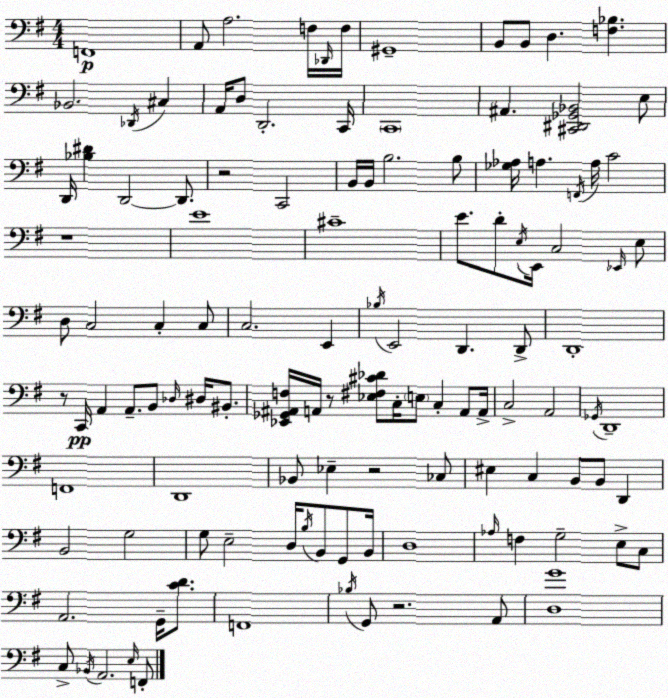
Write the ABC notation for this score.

X:1
T:
M:4/4
L:1/8
K:Em clef=bass
!p!=F,,8 | A,, A,6 =F,/2 {_D,,/2} =F,/2 | !tenuto!^G,,8 | B,, B,, D,3 [=F,_B,]3 |
_B,,6 {/_D,,/2} ^C,2 | A,,/2 D, .D,,6 C,,/2 | C,,8 | ^A,,3 [^C,,^D,,_G,,_B,,]4 E, |
D,,/2 [_B,^D]2 =D,,4- =D,,3/2 | z4 C,,4 | B,,/2 B,,/2 B,6 B, | [_G,_A,]/2 =A,3 {/=F,,/2} =A,/2 C4 |
z8 | E8 | !tenuto!^C8 | E3/2 .D {/E,/2} E,,/2 C,4 {_E,,/2} =E, |
D, C,4 .C,2 C, | C,6 E,,2 | {/_B,/2} E,,4 D,,3 !accent!D,, | .D,,8 |
z !pp!C,,/2 A,,2 !tenuto!A,,3/2 B,, {_D,/2} ^D,/2 .^B,,3/2 | [_E,,_G,,^A,,=F,]/2 =A,,/2 z [_E,^F,^C_D] .=C,/2 =E, .=C,2 =A,, !accent!=A,,/2 | !accent!C,4 A,,4 | {/_G,,/2} !tenuto!D,,8 |
=F,,8 | D,,8 | _B,, !tenuto!_E,2 z4 _C, | ^E,2 C,2 B,, B,, D,,2 |
B,,4 G,4 | G, !tenuto!E,4 D,/2 {/B,/2} B,, G,, B,,/2 | D,8 | {_A,/2} =F,2 !tenuto!G,4 !accent!E, C, |
A,,6 !tenuto!G,,/2 [CD]3/2 | =F,,8 | {/_B,/2} G,, z6 A,, | [D,G]8 |
!accent!C, {/_B,,/2} A,,6 {E,/2} .=F,, |]